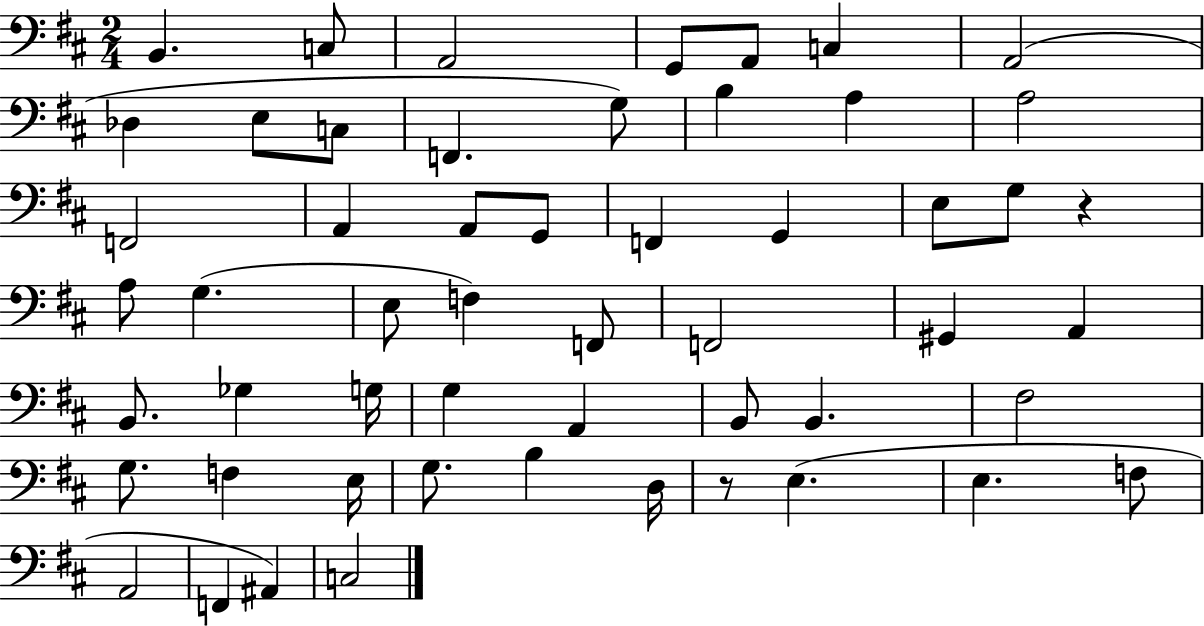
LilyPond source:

{
  \clef bass
  \numericTimeSignature
  \time 2/4
  \key d \major
  b,4. c8 | a,2 | g,8 a,8 c4 | a,2( | \break des4 e8 c8 | f,4. g8) | b4 a4 | a2 | \break f,2 | a,4 a,8 g,8 | f,4 g,4 | e8 g8 r4 | \break a8 g4.( | e8 f4) f,8 | f,2 | gis,4 a,4 | \break b,8. ges4 g16 | g4 a,4 | b,8 b,4. | fis2 | \break g8. f4 e16 | g8. b4 d16 | r8 e4.( | e4. f8 | \break a,2 | f,4 ais,4) | c2 | \bar "|."
}